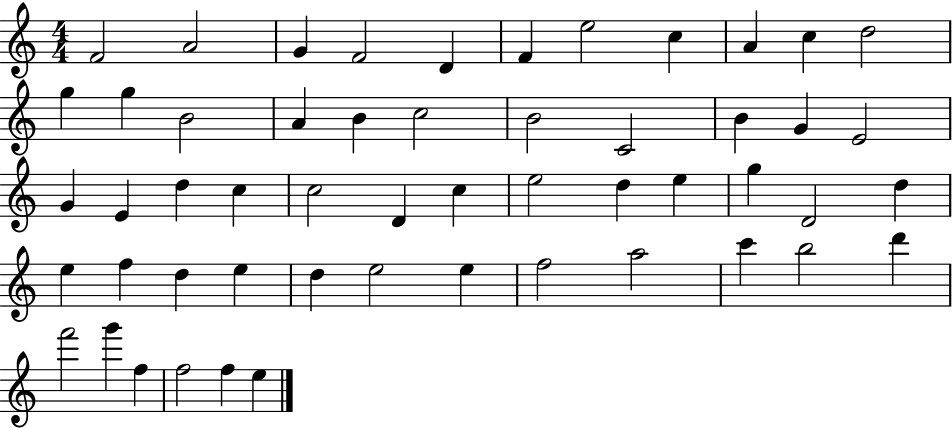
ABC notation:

X:1
T:
M:4/4
L:1/8
K:C
F4 A4 | G2 F4 D2 | F2 e4 c2 | A2 c2 d4 |
g2 g2 B4 | A2 B2 c4 | B4 C4 | B2 G2 E4 |
G2 E2 d2 c2 | c4 D2 c2 | e4 d2 e2 | g2 D4 d2 |
e2 f2 d2 e2 | d2 e4 e2 | f4 a4 | c'2 b4 d'2 |
f'4 g'2 f2 | f4 f2 e2 |]